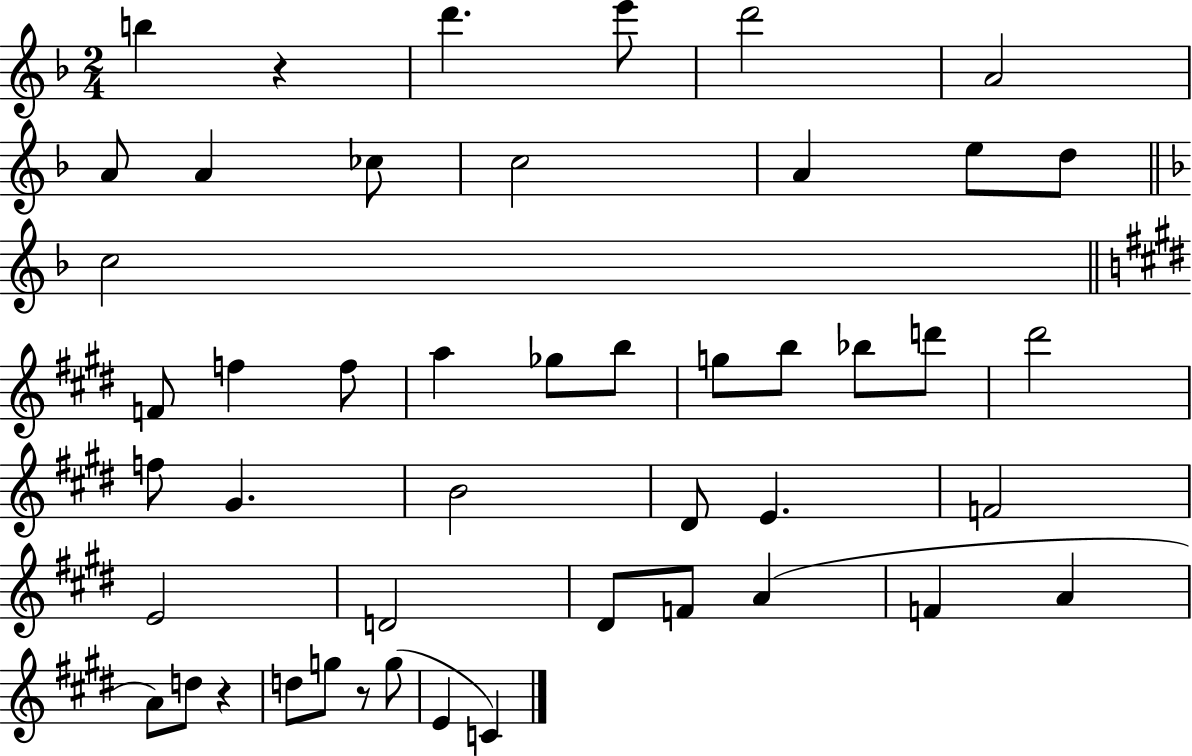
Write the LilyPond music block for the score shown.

{
  \clef treble
  \numericTimeSignature
  \time 2/4
  \key f \major
  b''4 r4 | d'''4. e'''8 | d'''2 | a'2 | \break a'8 a'4 ces''8 | c''2 | a'4 e''8 d''8 | \bar "||" \break \key d \minor c''2 | \bar "||" \break \key e \major f'8 f''4 f''8 | a''4 ges''8 b''8 | g''8 b''8 bes''8 d'''8 | dis'''2 | \break f''8 gis'4. | b'2 | dis'8 e'4. | f'2 | \break e'2 | d'2 | dis'8 f'8 a'4( | f'4 a'4 | \break a'8) d''8 r4 | d''8 g''8 r8 g''8( | e'4 c'4) | \bar "|."
}